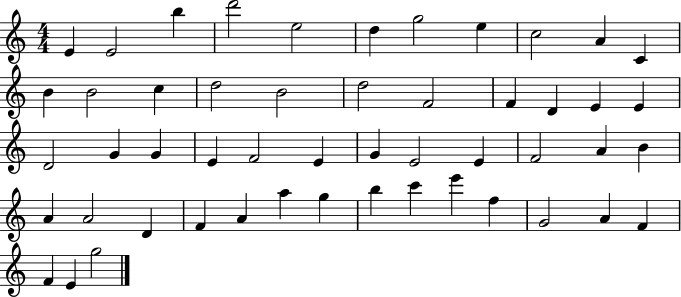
E4/q E4/h B5/q D6/h E5/h D5/q G5/h E5/q C5/h A4/q C4/q B4/q B4/h C5/q D5/h B4/h D5/h F4/h F4/q D4/q E4/q E4/q D4/h G4/q G4/q E4/q F4/h E4/q G4/q E4/h E4/q F4/h A4/q B4/q A4/q A4/h D4/q F4/q A4/q A5/q G5/q B5/q C6/q E6/q F5/q G4/h A4/q F4/q F4/q E4/q G5/h